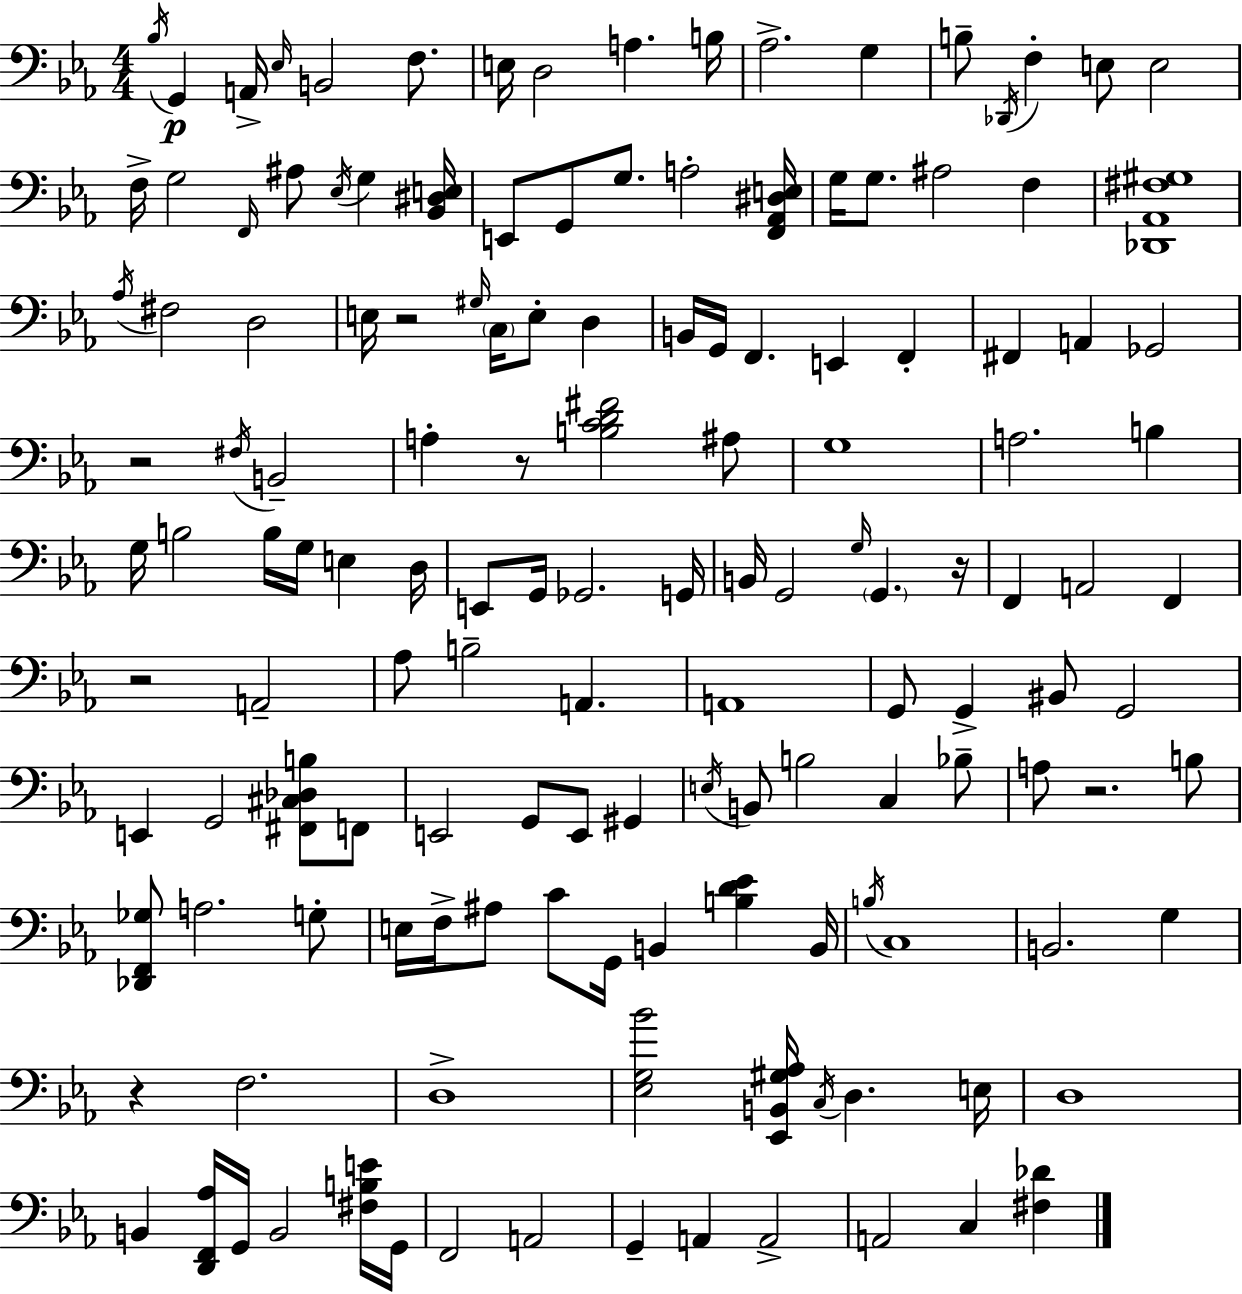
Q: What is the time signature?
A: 4/4